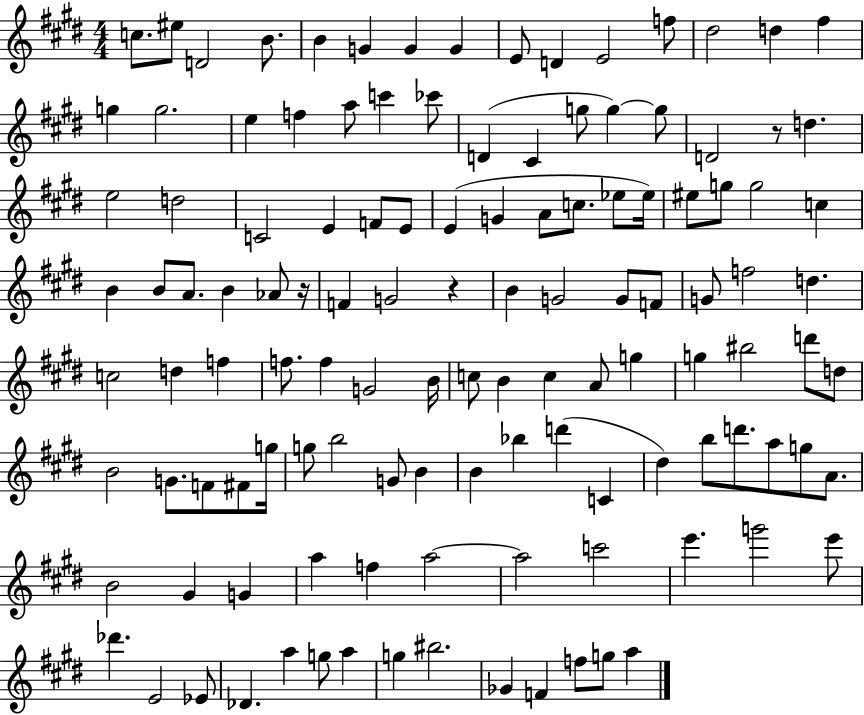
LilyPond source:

{
  \clef treble
  \numericTimeSignature
  \time 4/4
  \key e \major
  c''8. eis''8 d'2 b'8. | b'4 g'4 g'4 g'4 | e'8 d'4 e'2 f''8 | dis''2 d''4 fis''4 | \break g''4 g''2. | e''4 f''4 a''8 c'''4 ces'''8 | d'4( cis'4 g''8 g''4~) g''8 | d'2 r8 d''4. | \break e''2 d''2 | c'2 e'4 f'8 e'8 | e'4( g'4 a'8 c''8. ees''8 ees''16) | eis''8 g''8 g''2 c''4 | \break b'4 b'8 a'8. b'4 aes'8 r16 | f'4 g'2 r4 | b'4 g'2 g'8 f'8 | g'8 f''2 d''4. | \break c''2 d''4 f''4 | f''8. f''4 g'2 b'16 | c''8 b'4 c''4 a'8 g''4 | g''4 bis''2 d'''8 d''8 | \break b'2 g'8. f'8 fis'8 g''16 | g''8 b''2 g'8 b'4 | b'4 bes''4 d'''4( c'4 | dis''4) b''8 d'''8. a''8 g''8 a'8. | \break b'2 gis'4 g'4 | a''4 f''4 a''2~ | a''2 c'''2 | e'''4. g'''2 e'''8 | \break des'''4. e'2 ees'8 | des'4. a''4 g''8 a''4 | g''4 bis''2. | ges'4 f'4 f''8 g''8 a''4 | \break \bar "|."
}